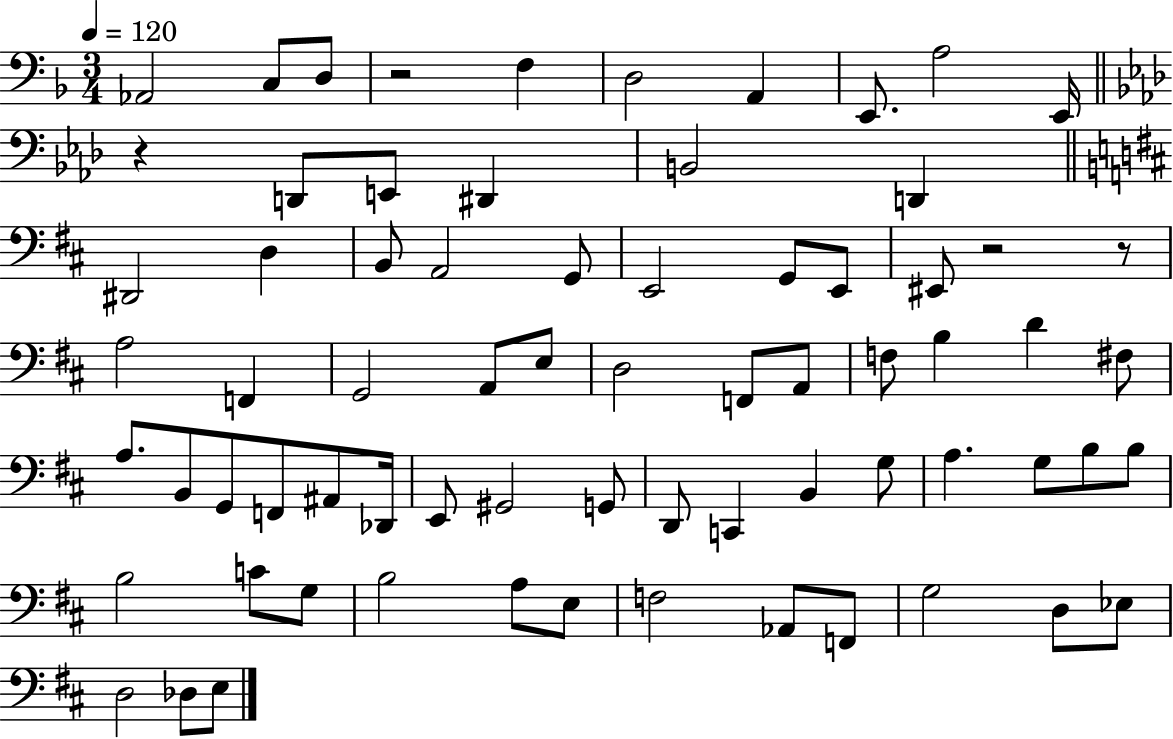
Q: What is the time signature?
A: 3/4